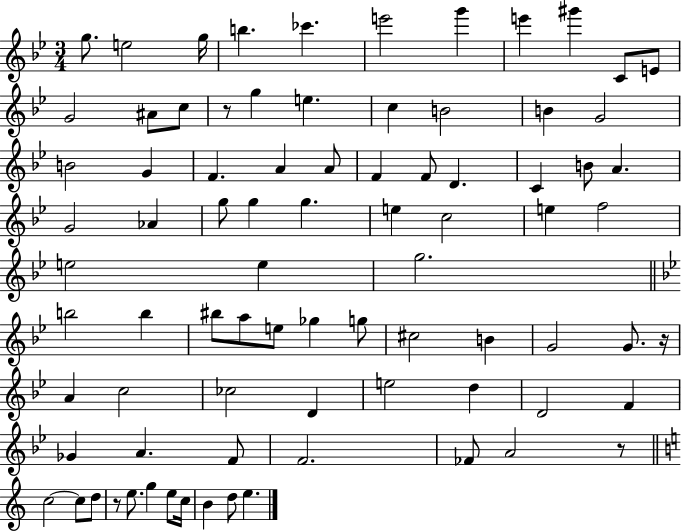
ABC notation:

X:1
T:
M:3/4
L:1/8
K:Bb
g3/2 =e4 g/2 | =b3 _c'3 | =e'4 g'2 | =e'2 ^g'2 C =E |
G4 ^A c | z g2 =e3 | c2 =B4 | =B2 G4 |
=B4 G2 | F3 A2 A | F2 F D3 | C2 =B A3 |
G4 _A2 | g g2 g3 | =e2 c4 | =e2 f4 |
=e4 =e2 | g6 ||
K:Gm
=b4 =b2 | ^b a =e _g2 =g | ^c4 =B2 | G4 G3/2 z/2 |
A2 c4 | _c4 D2 | =e4 d2 | D4 F2 |
_G2 A3 F | F6 | _F A4 z ||
K:Am
c4- c d | z e3/2 g2 e c/2 | B2 d e3 |]